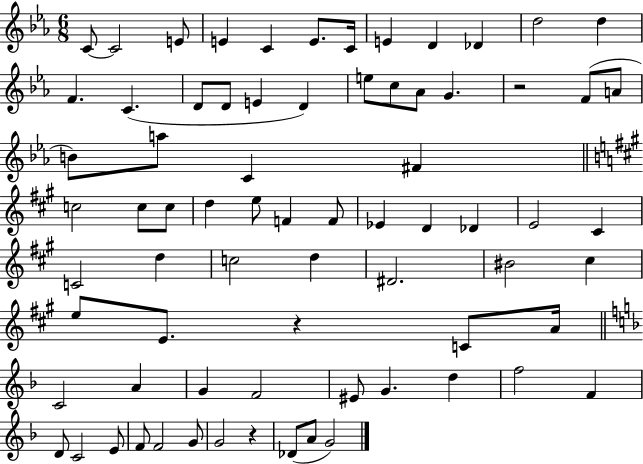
X:1
T:
M:6/8
L:1/8
K:Eb
C- C4 =E | =E2 C2 =E3/2 C/2 | =E2 D2 _D2 | d4 d2 |
F3 (C3 | D D =E2 D2) | =e c A G3 | z4 (F =A |
=B) =a C2 ^F2 ||
K:A
=c4 =c =c | d2 e =F2 =F | _E2 D2 _D2 | E4 C2 |
=C4 d2 | =c4 d2 | ^D6 | ^B4 c2 |
e E3/2 z2 =C A/2 ||
K:F
C4 A2 | G2 F4 | ^E G3 d2 | f4 F2 |
D C4 E | F F4 G | G4 z2 | (_D A G4) |]